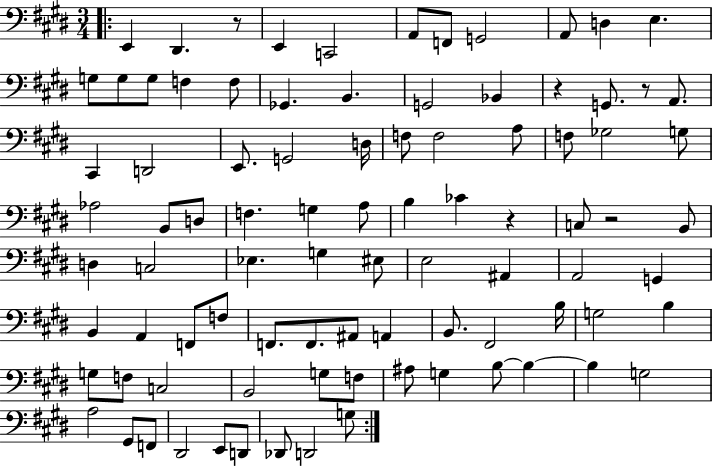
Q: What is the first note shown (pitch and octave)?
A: E2